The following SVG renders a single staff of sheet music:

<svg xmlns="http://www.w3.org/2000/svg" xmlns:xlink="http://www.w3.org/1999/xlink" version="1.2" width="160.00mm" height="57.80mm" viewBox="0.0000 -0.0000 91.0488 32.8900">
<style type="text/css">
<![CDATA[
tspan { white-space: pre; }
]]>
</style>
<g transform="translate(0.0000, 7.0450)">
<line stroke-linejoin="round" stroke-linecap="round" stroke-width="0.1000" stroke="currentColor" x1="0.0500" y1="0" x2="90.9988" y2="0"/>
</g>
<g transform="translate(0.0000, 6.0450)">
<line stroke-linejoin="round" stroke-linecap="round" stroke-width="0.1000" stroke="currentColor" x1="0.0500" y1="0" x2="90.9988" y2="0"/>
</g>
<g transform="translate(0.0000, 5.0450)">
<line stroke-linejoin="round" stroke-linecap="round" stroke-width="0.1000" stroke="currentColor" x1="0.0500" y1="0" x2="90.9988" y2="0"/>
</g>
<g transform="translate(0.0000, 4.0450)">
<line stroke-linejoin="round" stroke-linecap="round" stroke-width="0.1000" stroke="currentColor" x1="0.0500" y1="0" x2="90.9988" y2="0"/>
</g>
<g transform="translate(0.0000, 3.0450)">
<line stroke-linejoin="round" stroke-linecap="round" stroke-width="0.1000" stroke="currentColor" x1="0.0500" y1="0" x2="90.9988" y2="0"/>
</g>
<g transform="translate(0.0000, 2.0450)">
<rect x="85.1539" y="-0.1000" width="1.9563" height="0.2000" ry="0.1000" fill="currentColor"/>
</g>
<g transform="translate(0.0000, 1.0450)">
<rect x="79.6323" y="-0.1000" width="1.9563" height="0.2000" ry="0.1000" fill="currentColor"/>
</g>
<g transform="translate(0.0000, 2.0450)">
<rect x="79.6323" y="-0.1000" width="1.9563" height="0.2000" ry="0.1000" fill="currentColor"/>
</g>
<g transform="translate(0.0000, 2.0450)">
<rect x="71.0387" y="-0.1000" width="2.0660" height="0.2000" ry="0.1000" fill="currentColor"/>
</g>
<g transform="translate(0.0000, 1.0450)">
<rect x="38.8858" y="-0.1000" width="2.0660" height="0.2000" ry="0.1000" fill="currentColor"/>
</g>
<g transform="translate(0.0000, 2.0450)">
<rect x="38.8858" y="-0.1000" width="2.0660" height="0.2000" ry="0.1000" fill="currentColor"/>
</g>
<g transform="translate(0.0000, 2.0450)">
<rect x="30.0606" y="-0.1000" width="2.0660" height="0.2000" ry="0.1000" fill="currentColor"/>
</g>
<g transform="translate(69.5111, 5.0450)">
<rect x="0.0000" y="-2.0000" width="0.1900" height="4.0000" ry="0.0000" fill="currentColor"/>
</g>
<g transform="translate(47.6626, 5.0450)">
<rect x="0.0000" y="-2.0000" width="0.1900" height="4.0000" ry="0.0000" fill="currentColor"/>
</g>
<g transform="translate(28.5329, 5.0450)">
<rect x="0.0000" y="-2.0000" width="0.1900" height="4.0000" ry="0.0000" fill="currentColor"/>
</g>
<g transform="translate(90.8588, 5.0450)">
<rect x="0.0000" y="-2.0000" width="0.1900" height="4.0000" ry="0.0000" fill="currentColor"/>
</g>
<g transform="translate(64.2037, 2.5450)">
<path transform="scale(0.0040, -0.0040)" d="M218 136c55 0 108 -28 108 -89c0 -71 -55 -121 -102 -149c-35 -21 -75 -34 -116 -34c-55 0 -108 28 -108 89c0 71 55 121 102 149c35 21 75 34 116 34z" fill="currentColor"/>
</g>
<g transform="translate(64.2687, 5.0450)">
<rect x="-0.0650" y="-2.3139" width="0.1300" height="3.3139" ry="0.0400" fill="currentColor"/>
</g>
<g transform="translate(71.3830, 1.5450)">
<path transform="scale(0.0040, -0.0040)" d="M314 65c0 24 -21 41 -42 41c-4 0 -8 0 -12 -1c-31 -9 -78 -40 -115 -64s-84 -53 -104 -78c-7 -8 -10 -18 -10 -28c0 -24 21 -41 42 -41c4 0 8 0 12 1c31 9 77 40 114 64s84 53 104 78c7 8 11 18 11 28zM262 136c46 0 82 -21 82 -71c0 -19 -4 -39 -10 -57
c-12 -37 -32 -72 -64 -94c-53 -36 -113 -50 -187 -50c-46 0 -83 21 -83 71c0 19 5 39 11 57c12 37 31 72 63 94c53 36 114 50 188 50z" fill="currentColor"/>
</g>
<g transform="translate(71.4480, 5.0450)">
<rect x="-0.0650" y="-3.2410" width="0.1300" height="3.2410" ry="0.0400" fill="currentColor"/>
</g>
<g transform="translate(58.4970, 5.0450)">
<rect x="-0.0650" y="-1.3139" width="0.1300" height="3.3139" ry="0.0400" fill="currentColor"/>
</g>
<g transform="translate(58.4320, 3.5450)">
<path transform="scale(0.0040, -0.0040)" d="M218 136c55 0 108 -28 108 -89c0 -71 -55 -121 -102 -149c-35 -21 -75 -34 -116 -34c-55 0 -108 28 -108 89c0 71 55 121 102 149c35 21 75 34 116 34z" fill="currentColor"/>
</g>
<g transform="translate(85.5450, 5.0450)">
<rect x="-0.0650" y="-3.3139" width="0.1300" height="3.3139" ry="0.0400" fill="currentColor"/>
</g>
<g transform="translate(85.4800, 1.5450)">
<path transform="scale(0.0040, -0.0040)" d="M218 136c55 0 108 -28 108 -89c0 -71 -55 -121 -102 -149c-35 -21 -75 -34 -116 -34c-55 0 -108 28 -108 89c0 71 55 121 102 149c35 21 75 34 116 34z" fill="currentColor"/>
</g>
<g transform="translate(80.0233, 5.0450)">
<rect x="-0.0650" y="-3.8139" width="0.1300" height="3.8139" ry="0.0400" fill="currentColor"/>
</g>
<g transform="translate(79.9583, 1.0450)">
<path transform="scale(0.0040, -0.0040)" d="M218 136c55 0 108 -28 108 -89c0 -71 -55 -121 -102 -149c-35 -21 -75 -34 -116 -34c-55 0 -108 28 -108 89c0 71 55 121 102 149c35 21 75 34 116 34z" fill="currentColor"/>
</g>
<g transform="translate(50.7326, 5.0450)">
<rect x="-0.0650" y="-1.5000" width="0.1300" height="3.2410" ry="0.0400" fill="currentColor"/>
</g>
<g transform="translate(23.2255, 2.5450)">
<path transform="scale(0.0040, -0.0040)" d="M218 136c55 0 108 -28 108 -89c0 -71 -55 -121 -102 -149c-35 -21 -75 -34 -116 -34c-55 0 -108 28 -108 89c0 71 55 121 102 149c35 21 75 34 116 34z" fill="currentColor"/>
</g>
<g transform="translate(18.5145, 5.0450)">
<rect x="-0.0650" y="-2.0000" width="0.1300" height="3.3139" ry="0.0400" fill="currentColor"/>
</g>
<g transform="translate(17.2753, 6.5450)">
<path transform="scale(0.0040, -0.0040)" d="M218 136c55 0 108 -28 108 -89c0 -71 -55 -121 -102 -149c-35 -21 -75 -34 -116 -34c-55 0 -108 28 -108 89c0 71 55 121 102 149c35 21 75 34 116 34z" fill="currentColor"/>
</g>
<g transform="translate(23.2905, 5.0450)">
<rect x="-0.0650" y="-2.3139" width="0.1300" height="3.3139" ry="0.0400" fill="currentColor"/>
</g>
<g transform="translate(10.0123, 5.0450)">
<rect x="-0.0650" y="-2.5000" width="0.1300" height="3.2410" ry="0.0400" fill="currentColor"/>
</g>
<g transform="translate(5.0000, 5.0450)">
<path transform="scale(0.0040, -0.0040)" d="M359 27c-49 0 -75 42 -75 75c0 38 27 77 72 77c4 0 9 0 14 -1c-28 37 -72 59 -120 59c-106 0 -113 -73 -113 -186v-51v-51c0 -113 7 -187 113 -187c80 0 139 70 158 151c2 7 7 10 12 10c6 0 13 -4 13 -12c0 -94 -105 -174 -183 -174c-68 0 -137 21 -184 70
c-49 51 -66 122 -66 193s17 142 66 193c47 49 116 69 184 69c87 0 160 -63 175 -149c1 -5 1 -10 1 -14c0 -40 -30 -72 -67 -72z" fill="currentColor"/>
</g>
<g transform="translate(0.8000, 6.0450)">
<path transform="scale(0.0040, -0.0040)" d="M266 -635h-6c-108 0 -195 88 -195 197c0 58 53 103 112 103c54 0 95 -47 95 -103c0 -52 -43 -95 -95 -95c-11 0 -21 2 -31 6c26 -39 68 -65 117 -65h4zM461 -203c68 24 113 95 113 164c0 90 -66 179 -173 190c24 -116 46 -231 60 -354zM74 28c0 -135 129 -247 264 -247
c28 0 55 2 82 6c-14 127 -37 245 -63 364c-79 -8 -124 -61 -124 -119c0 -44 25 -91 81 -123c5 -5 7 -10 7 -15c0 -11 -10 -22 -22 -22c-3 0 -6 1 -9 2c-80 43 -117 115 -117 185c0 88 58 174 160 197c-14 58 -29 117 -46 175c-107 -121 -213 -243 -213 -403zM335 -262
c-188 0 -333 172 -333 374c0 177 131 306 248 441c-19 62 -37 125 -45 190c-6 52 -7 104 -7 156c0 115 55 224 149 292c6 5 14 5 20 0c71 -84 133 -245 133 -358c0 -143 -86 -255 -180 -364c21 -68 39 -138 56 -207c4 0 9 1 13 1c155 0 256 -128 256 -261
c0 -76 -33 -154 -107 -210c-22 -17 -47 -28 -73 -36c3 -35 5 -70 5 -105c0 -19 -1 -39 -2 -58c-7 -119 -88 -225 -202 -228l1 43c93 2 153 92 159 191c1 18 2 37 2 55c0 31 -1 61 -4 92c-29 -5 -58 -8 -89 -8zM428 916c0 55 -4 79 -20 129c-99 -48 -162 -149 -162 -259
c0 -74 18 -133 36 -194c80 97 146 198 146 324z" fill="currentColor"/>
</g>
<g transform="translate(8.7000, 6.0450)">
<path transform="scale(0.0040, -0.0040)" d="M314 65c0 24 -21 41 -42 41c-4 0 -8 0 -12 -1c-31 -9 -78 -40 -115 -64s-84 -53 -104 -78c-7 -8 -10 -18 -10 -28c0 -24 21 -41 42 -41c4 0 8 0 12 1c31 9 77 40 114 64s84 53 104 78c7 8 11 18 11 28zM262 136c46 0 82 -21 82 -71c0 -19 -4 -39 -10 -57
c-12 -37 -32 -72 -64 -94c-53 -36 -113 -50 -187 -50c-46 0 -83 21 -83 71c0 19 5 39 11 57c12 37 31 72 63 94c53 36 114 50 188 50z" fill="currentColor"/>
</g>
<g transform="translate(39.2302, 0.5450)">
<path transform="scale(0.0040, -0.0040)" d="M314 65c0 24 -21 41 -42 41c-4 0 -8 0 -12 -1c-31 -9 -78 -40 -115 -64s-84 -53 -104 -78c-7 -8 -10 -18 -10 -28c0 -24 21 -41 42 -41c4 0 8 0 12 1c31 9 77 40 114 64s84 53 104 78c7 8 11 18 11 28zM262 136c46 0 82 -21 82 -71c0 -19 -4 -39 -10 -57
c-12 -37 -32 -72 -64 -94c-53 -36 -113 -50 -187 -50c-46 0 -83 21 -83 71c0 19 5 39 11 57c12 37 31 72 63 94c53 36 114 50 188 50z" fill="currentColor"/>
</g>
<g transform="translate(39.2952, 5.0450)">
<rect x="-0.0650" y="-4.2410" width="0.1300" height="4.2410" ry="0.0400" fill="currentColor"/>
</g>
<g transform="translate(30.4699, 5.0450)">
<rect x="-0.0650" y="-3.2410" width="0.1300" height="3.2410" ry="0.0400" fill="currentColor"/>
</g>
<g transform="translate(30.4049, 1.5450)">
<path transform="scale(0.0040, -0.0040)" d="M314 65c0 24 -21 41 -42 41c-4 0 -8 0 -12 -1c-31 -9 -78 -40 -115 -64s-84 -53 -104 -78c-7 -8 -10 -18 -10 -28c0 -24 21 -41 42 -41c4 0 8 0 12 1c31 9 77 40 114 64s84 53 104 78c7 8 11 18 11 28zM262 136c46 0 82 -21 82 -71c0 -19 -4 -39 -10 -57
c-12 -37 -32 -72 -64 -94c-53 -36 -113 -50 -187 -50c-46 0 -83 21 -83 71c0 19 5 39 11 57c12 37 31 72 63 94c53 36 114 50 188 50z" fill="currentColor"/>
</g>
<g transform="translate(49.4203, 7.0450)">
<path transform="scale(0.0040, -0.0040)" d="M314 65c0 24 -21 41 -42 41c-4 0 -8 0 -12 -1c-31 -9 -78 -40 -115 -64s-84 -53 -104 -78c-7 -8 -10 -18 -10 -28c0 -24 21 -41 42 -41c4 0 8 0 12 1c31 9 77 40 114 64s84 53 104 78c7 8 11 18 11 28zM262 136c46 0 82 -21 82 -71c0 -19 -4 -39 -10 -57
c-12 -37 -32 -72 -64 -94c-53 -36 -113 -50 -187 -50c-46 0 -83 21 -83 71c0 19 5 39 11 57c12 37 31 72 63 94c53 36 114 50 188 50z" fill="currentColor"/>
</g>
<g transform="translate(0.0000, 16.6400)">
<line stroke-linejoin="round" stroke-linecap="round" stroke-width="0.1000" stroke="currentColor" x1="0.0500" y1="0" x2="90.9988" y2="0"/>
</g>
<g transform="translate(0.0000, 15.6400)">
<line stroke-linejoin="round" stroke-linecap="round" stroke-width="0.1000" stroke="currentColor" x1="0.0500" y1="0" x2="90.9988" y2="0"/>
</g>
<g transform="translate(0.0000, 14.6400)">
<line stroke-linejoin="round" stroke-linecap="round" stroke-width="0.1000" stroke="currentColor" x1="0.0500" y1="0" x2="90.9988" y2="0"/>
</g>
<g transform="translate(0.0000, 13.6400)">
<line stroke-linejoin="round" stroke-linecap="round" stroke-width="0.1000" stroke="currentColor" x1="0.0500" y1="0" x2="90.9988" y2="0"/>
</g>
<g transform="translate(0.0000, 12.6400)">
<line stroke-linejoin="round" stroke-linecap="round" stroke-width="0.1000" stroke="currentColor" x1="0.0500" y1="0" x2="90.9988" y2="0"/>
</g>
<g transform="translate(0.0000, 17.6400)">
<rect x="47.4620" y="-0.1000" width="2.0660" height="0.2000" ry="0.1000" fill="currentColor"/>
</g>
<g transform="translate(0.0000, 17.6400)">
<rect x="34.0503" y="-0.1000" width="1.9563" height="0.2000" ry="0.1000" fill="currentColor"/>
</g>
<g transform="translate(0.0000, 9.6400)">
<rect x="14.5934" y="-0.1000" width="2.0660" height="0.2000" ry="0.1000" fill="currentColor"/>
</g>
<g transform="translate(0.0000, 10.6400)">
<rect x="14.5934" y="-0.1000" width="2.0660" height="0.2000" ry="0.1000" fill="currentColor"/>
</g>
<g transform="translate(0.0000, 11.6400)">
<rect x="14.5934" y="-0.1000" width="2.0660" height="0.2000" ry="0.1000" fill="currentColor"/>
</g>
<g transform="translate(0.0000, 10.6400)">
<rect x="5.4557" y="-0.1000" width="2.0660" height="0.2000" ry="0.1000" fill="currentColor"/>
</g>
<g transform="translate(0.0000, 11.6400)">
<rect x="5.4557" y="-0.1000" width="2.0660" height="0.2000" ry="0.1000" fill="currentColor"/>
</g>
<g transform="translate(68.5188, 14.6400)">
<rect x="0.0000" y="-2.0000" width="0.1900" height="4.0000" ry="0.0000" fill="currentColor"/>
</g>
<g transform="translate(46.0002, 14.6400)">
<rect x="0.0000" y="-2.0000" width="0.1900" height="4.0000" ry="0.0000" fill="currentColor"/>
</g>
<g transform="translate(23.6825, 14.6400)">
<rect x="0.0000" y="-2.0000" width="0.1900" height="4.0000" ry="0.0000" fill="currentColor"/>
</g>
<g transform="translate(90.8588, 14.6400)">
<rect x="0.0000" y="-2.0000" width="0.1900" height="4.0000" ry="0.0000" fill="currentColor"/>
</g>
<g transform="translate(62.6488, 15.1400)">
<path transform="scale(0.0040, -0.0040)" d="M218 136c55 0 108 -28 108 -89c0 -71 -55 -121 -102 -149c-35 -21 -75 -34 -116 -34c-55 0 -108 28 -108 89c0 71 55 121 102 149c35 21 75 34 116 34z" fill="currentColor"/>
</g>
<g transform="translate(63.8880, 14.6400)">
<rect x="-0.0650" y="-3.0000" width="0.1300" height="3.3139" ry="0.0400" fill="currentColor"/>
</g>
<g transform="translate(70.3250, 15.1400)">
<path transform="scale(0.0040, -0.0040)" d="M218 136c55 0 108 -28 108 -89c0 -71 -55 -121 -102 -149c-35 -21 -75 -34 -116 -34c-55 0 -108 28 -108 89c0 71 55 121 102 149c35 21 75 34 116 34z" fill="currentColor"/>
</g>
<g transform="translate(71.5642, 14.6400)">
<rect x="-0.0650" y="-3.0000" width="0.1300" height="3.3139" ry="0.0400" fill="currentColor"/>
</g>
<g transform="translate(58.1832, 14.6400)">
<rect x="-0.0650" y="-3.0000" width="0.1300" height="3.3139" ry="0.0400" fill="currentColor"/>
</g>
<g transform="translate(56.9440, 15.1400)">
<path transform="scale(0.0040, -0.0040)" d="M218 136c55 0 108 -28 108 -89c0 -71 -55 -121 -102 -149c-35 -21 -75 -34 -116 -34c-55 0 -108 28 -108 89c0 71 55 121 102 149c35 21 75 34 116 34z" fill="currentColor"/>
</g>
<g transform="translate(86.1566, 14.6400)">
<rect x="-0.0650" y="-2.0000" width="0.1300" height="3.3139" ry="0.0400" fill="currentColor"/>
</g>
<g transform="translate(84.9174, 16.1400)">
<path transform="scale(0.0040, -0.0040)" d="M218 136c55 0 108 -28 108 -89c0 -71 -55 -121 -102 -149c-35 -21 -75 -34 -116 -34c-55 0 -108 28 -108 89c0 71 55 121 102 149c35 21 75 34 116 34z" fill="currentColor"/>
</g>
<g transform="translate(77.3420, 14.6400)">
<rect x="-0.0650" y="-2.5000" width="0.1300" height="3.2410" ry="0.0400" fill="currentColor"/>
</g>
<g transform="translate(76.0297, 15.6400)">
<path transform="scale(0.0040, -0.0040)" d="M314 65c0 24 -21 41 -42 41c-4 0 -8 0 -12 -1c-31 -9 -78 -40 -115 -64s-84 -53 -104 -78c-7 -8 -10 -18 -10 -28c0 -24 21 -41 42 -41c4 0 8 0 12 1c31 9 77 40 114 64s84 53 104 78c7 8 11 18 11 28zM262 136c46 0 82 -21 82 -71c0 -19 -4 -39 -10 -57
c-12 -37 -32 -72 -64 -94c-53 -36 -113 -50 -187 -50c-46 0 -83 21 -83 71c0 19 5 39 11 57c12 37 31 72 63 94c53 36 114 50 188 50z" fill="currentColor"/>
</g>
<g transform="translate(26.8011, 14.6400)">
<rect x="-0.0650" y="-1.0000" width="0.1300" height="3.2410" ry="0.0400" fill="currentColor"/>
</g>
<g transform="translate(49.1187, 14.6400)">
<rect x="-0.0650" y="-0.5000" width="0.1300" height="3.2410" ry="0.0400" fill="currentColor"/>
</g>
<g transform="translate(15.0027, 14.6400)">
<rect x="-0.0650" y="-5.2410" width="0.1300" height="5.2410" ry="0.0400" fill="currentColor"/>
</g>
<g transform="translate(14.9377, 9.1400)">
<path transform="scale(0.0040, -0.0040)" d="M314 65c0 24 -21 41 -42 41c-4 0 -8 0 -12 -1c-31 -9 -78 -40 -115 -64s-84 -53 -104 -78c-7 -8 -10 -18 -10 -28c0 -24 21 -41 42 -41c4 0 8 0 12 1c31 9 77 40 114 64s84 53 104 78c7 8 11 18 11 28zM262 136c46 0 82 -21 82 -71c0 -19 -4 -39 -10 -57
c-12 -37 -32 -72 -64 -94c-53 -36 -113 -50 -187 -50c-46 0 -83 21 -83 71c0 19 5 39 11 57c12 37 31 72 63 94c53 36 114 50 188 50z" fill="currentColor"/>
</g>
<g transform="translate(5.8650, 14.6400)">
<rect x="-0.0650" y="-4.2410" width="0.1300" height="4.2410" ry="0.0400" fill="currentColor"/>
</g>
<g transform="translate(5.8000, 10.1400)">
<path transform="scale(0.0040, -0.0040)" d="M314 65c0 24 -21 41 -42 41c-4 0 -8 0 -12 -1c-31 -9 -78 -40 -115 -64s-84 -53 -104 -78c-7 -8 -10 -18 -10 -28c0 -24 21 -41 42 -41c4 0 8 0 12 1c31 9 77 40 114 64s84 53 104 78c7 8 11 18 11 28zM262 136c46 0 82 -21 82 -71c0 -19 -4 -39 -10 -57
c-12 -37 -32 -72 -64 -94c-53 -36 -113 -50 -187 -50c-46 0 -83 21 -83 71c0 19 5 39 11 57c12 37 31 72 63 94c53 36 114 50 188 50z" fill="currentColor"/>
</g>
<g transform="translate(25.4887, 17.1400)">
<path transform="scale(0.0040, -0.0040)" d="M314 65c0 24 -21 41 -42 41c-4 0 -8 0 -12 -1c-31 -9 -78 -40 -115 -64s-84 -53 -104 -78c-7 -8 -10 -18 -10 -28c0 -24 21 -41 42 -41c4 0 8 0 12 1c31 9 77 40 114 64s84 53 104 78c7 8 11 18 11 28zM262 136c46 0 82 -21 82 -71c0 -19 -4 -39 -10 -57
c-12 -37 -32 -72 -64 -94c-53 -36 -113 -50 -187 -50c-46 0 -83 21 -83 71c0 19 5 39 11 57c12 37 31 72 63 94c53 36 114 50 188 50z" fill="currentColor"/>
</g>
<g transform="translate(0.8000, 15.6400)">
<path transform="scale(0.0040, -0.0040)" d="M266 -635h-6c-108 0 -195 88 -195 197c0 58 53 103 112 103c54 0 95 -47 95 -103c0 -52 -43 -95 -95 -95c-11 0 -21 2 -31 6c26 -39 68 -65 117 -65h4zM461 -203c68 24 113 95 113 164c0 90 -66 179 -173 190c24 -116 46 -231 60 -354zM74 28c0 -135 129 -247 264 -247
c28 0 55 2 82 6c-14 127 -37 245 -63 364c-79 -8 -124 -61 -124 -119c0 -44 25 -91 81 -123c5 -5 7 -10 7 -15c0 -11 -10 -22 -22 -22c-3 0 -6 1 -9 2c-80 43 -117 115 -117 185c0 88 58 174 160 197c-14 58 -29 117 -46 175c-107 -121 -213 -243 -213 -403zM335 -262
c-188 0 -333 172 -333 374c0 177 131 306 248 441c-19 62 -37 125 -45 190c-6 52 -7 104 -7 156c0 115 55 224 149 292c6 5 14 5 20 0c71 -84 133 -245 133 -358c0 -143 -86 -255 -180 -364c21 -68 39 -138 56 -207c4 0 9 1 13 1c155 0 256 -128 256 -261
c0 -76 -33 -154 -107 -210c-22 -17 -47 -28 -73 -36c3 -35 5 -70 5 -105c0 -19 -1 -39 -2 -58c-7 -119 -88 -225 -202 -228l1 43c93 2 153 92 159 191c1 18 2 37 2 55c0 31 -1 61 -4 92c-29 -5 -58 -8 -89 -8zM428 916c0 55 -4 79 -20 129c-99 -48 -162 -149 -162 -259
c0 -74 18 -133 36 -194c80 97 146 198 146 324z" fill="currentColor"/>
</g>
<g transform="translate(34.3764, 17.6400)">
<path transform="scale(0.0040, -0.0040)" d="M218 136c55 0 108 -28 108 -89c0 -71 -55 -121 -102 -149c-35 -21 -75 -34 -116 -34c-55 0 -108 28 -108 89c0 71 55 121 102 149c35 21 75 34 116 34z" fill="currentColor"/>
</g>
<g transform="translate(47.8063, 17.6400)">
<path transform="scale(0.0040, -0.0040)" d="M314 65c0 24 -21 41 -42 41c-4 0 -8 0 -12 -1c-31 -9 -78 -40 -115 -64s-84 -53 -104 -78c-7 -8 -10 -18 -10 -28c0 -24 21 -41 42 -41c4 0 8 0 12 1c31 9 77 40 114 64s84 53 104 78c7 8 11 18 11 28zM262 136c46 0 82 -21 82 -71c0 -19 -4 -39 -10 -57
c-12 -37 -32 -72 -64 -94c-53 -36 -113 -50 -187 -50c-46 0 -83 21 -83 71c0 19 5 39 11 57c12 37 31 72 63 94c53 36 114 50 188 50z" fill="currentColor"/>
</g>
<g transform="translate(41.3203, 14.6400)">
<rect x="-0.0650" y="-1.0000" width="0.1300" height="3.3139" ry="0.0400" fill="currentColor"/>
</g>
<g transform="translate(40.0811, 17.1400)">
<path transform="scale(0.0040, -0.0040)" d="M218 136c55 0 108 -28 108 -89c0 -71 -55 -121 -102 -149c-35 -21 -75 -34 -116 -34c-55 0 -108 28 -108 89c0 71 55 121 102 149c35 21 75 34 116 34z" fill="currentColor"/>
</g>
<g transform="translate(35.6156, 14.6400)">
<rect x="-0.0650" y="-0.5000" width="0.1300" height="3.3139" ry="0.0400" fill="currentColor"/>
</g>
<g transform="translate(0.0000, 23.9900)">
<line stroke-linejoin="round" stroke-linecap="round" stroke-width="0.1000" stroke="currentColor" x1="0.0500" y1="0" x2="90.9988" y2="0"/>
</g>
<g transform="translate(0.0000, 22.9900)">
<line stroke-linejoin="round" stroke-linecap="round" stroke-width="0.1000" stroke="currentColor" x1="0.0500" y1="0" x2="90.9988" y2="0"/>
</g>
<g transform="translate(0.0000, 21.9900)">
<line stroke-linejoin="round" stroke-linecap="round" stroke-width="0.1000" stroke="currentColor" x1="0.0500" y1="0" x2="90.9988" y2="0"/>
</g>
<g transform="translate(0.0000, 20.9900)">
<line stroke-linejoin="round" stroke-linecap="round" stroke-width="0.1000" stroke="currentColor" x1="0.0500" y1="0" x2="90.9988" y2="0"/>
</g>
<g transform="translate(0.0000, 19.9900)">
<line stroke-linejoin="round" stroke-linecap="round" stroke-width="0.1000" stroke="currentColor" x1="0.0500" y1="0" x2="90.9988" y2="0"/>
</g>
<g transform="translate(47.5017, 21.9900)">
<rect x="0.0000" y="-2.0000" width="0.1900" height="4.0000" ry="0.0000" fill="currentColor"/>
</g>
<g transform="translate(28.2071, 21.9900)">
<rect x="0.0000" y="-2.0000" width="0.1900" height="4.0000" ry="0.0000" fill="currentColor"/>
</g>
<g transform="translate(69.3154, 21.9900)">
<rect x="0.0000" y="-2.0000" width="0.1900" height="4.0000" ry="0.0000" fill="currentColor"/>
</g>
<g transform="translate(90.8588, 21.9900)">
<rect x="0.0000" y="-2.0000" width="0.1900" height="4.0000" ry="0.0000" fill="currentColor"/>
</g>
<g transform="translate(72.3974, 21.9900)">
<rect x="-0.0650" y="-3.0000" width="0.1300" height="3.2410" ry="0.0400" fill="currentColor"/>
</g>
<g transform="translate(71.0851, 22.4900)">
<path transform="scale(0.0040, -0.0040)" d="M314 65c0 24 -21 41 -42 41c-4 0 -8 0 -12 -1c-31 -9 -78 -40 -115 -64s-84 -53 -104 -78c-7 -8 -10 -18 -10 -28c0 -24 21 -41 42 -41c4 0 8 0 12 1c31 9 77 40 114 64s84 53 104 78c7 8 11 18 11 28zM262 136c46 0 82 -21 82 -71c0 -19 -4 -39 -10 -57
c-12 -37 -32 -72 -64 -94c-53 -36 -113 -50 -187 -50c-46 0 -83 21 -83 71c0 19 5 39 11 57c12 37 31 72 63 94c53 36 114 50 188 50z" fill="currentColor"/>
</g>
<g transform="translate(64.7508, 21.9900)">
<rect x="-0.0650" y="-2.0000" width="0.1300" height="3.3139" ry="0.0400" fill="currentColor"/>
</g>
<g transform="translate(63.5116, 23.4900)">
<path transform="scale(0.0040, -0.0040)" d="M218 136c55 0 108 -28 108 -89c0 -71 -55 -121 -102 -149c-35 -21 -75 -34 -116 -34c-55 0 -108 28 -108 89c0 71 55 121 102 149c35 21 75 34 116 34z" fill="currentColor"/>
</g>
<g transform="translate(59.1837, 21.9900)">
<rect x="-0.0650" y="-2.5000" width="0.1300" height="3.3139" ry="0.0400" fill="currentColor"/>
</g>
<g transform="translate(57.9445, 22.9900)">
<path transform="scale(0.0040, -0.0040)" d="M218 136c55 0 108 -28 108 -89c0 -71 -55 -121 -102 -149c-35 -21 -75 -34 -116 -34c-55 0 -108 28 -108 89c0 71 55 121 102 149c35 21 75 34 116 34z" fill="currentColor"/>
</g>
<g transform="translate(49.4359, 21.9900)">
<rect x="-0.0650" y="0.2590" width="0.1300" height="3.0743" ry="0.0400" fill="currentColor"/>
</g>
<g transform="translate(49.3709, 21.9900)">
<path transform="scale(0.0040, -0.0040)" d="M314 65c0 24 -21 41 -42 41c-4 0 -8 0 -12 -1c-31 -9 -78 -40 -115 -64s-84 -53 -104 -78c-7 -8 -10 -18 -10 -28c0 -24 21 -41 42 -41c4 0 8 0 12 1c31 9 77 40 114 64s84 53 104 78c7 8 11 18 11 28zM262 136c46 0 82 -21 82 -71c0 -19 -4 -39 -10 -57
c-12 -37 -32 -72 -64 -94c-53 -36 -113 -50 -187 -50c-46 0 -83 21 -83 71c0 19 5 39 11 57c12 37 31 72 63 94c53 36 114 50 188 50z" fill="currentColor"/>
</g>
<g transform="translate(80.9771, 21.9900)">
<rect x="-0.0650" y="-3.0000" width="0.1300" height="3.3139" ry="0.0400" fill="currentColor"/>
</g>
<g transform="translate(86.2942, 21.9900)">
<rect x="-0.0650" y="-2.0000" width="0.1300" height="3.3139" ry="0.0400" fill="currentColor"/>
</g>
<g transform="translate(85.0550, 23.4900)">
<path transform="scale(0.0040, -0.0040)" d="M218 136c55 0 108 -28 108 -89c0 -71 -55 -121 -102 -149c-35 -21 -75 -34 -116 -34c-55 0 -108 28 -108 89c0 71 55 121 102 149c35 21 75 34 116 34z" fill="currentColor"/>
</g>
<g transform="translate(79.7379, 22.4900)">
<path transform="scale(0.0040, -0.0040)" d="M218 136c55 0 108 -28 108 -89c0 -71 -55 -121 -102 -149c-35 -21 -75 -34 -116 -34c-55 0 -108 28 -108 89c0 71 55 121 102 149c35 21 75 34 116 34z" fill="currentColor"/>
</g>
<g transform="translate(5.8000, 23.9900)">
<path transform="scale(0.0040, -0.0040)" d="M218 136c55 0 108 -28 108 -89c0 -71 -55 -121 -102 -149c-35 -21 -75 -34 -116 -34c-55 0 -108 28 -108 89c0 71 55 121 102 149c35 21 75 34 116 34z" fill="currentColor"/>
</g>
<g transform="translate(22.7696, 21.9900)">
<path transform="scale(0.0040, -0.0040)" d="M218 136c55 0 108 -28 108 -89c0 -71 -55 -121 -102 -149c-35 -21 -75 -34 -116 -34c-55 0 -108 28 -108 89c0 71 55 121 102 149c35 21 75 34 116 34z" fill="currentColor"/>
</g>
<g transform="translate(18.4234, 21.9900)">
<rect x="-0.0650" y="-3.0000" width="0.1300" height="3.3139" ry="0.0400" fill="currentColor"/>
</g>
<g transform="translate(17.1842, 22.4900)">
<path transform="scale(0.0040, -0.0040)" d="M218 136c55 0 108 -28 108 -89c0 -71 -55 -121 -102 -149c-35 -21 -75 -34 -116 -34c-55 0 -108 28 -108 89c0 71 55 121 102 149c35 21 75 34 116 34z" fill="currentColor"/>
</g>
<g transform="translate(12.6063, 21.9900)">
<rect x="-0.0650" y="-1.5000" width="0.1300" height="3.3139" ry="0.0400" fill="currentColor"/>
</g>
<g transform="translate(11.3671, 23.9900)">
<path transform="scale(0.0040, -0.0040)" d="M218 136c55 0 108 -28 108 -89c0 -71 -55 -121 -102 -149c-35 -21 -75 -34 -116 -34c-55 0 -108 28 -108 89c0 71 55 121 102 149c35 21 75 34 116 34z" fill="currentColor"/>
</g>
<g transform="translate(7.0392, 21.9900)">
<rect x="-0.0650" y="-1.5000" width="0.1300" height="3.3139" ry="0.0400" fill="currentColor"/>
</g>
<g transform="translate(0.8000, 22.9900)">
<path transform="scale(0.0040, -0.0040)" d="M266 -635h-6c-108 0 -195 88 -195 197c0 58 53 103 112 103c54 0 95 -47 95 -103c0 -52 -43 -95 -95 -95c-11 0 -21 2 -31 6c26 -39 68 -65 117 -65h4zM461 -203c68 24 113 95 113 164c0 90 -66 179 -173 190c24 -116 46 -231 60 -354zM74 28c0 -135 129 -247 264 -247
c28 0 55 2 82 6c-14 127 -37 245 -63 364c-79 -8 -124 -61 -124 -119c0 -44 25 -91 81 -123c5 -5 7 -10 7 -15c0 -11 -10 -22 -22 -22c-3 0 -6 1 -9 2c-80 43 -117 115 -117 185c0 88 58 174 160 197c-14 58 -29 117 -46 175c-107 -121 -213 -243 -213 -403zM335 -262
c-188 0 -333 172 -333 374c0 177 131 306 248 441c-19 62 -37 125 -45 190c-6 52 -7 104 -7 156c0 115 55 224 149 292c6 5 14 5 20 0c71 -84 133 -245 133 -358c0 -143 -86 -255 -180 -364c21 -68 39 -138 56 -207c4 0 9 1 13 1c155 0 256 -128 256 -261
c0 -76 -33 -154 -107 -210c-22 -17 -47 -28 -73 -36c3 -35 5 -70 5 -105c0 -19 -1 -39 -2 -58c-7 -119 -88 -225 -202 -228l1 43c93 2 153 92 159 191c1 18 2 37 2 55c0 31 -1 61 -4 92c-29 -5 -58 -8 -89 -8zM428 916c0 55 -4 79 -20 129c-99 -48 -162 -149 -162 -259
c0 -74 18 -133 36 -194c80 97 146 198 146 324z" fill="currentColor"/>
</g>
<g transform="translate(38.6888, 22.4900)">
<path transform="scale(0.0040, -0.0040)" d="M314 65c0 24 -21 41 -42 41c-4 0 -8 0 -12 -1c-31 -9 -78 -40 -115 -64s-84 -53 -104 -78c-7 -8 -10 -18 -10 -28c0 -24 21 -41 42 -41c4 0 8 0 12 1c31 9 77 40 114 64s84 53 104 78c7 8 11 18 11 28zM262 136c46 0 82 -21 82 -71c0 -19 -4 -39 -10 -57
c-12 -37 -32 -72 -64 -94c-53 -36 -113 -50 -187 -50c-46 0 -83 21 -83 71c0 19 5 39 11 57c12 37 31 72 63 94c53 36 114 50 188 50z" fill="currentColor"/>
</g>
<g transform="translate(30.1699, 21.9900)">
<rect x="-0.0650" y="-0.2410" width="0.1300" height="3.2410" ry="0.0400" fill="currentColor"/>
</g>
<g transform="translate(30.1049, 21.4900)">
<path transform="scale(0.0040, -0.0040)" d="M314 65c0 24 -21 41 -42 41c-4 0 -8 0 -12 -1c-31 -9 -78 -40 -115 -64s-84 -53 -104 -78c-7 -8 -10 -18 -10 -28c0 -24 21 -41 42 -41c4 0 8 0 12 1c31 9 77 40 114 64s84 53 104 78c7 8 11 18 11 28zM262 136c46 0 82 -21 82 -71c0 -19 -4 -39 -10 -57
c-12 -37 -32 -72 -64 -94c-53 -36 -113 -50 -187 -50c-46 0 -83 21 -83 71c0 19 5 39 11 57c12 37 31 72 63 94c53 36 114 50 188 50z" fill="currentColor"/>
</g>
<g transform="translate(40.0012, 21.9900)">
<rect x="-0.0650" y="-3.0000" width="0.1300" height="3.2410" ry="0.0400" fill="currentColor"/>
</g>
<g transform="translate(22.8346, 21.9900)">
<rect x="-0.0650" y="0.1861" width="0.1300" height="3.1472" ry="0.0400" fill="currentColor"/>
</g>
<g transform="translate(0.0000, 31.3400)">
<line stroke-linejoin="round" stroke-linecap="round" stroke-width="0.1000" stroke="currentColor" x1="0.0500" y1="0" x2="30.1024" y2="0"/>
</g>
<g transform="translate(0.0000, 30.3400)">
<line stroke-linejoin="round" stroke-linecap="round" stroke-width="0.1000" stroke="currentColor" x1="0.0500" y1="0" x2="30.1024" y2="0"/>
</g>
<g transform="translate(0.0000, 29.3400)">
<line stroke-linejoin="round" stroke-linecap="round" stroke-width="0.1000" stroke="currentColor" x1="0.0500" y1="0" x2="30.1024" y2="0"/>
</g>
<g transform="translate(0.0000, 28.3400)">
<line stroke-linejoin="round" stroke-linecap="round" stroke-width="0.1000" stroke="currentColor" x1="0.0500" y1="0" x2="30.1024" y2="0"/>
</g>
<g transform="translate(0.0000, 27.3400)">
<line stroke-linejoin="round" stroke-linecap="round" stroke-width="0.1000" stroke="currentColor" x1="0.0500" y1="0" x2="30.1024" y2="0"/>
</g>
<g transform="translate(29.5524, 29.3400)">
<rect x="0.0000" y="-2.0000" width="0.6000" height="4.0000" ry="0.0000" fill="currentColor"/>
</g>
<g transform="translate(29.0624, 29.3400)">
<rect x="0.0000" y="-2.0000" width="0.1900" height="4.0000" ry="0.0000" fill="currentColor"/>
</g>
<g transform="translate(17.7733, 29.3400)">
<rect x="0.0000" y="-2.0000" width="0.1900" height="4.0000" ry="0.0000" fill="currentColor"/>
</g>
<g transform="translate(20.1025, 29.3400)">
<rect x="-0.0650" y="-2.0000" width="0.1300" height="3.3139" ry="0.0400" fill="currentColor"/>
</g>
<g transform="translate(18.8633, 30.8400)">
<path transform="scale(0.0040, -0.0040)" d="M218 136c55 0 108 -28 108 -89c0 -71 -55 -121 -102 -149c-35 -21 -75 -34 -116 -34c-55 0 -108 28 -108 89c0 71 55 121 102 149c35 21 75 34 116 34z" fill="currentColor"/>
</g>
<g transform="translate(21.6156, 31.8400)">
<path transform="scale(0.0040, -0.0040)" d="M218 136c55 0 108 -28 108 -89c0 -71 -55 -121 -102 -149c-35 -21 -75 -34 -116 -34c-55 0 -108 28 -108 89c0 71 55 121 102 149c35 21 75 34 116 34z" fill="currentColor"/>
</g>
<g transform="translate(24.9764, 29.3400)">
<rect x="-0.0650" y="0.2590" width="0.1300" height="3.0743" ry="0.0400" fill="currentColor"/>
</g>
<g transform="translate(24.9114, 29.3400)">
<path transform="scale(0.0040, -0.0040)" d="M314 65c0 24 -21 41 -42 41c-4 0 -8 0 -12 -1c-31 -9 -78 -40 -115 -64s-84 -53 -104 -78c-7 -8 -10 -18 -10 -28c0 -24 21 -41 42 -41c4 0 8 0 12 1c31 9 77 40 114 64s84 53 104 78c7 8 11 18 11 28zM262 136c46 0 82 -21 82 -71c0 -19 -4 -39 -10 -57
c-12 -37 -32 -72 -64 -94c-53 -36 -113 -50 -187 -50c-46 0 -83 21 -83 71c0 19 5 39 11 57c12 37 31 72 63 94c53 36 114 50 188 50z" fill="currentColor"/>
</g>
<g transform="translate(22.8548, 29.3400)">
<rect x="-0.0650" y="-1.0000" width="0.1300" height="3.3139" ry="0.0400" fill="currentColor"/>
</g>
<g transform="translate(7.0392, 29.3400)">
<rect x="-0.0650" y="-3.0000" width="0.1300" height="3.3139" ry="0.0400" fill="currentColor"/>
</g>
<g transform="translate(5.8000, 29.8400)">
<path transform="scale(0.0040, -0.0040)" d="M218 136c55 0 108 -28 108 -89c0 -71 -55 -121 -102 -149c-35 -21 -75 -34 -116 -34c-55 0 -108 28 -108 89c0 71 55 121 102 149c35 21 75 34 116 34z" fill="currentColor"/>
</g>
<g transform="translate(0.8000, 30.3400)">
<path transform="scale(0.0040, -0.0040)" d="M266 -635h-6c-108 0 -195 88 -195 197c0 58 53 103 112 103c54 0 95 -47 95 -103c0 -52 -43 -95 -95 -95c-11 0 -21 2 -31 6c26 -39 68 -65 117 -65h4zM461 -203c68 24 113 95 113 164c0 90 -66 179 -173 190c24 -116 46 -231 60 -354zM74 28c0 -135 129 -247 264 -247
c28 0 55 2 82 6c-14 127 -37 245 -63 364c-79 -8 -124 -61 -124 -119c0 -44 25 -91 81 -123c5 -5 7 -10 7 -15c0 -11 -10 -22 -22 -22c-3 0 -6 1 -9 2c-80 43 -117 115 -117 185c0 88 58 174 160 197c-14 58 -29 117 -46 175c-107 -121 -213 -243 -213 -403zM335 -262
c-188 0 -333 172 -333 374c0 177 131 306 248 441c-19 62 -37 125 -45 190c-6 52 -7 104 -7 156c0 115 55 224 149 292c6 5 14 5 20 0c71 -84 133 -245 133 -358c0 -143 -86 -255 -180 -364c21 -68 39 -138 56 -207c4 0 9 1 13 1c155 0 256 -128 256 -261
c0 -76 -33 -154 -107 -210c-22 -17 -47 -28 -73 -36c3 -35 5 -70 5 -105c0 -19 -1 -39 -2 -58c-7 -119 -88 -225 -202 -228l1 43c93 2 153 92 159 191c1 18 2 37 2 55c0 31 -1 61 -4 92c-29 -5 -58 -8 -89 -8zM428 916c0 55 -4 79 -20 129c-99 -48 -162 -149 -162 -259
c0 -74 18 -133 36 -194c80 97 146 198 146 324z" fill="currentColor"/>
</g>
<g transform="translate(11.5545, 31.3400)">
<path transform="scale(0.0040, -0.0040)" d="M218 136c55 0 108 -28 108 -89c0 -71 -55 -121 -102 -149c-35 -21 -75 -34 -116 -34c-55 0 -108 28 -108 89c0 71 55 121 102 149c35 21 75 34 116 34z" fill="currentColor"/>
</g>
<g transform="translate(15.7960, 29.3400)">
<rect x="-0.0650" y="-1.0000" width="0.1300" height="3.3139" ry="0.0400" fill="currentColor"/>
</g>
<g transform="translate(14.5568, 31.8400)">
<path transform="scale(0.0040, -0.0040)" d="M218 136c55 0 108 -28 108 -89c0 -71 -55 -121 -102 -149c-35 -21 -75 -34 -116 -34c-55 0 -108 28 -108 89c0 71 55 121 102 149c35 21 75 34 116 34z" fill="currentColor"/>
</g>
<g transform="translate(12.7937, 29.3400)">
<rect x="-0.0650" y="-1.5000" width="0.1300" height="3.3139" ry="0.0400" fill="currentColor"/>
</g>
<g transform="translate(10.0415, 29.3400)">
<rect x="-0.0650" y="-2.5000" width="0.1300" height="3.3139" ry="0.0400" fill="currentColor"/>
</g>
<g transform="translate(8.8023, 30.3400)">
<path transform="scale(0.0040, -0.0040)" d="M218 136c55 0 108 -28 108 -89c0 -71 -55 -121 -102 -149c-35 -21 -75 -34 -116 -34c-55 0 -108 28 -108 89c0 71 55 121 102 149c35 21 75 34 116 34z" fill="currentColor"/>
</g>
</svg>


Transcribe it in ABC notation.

X:1
T:
M:C
L:1/8
K:C
G4 F2 g2 | b4 d'4 | E4 e2 g2 | b4 c'2 b2 |
d'4 f'4 | D4 C2 D2 | C4 A2 A2 | A2 G4 F2 |
E2 E2 A2 B2 | c4 A4 | B4 G2 F2 | A4 A2 F2 |
A2 G2 E2 D2 | F2 D2 B4 |]